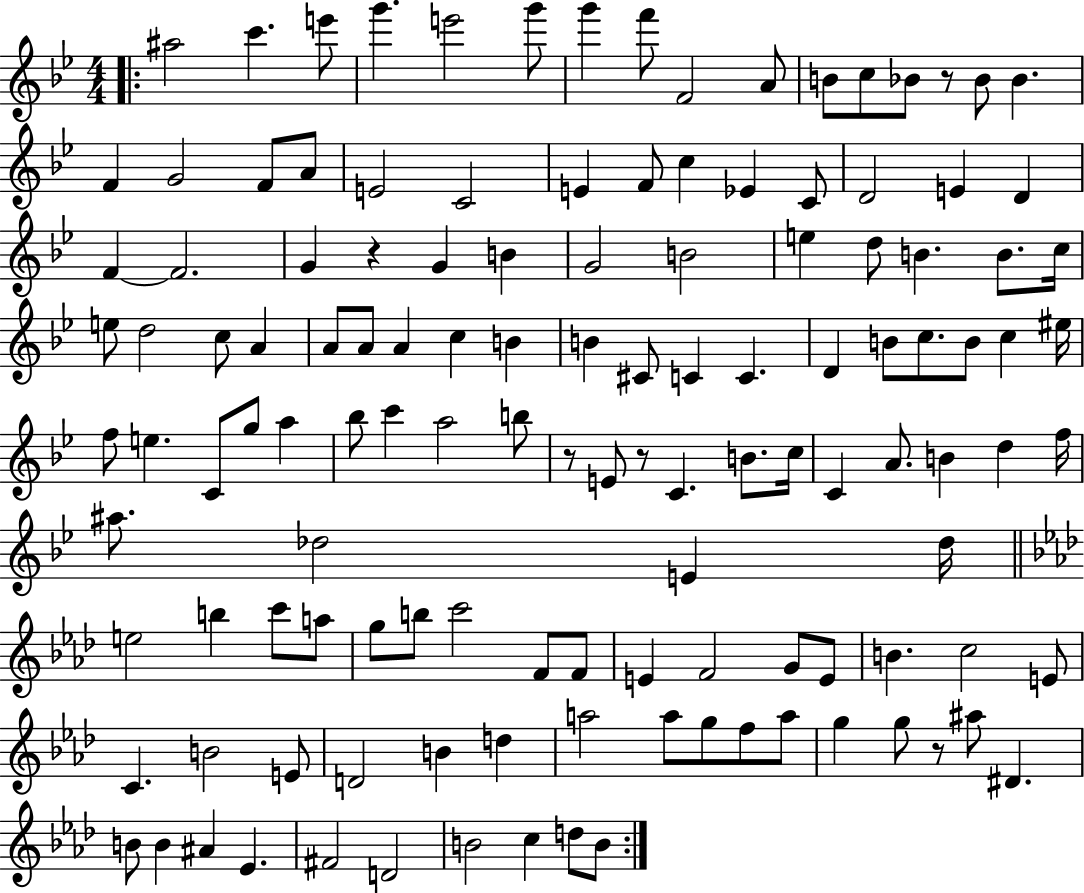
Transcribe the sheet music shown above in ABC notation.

X:1
T:
M:4/4
L:1/8
K:Bb
|: ^a4 c'3 =e' | g'3 =e'4 g' | g'2 f' F4 A | =B c _B z _B _B3 |
F2 G4 F A | =E4 C4 | =E2 F c2 _E2 C | D4 =E2 D2 |
F2- F6 | G2 z2 G2 =B2 | G4 =B4 | =e2 d =B3 =B3/2 c/2 |
=e d4 c A2 | A A A2 c2 =B2 | =B2 ^C =C2 =C3 | D2 =B c3/2 =B c2 ^e/2 |
f =e3 C g a2 | b c'2 a4 =b | z =E z C3 =B3/2 c/2 | C2 A3/2 =B2 d2 f/2 |
^a3/2 _d4 =E2 _d/2 ||
K:Ab
=e4 =b2 c' =a | g =b c'4 F F | =E2 F4 G =E | =B3 c4 =E |
C3 =B4 =E | =D4 =B2 =d2 | =a4 =a g f =a | g2 g z ^a ^D3 |
=B =B2 ^A2 E3 | ^F4 =D4 | =B4 c2 =d =B :|